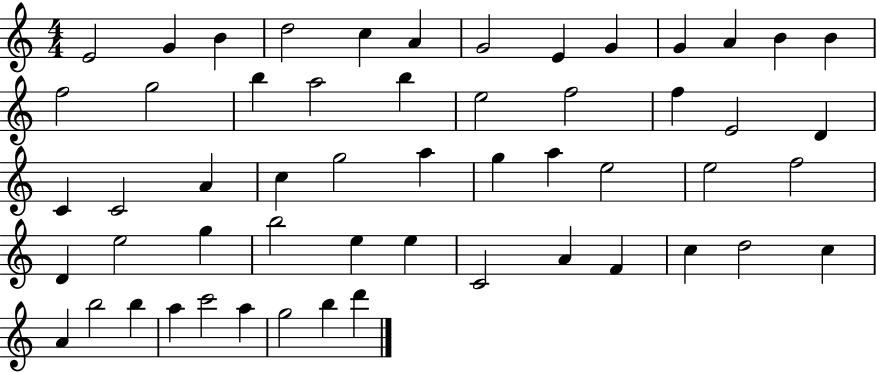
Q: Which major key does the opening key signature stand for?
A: C major